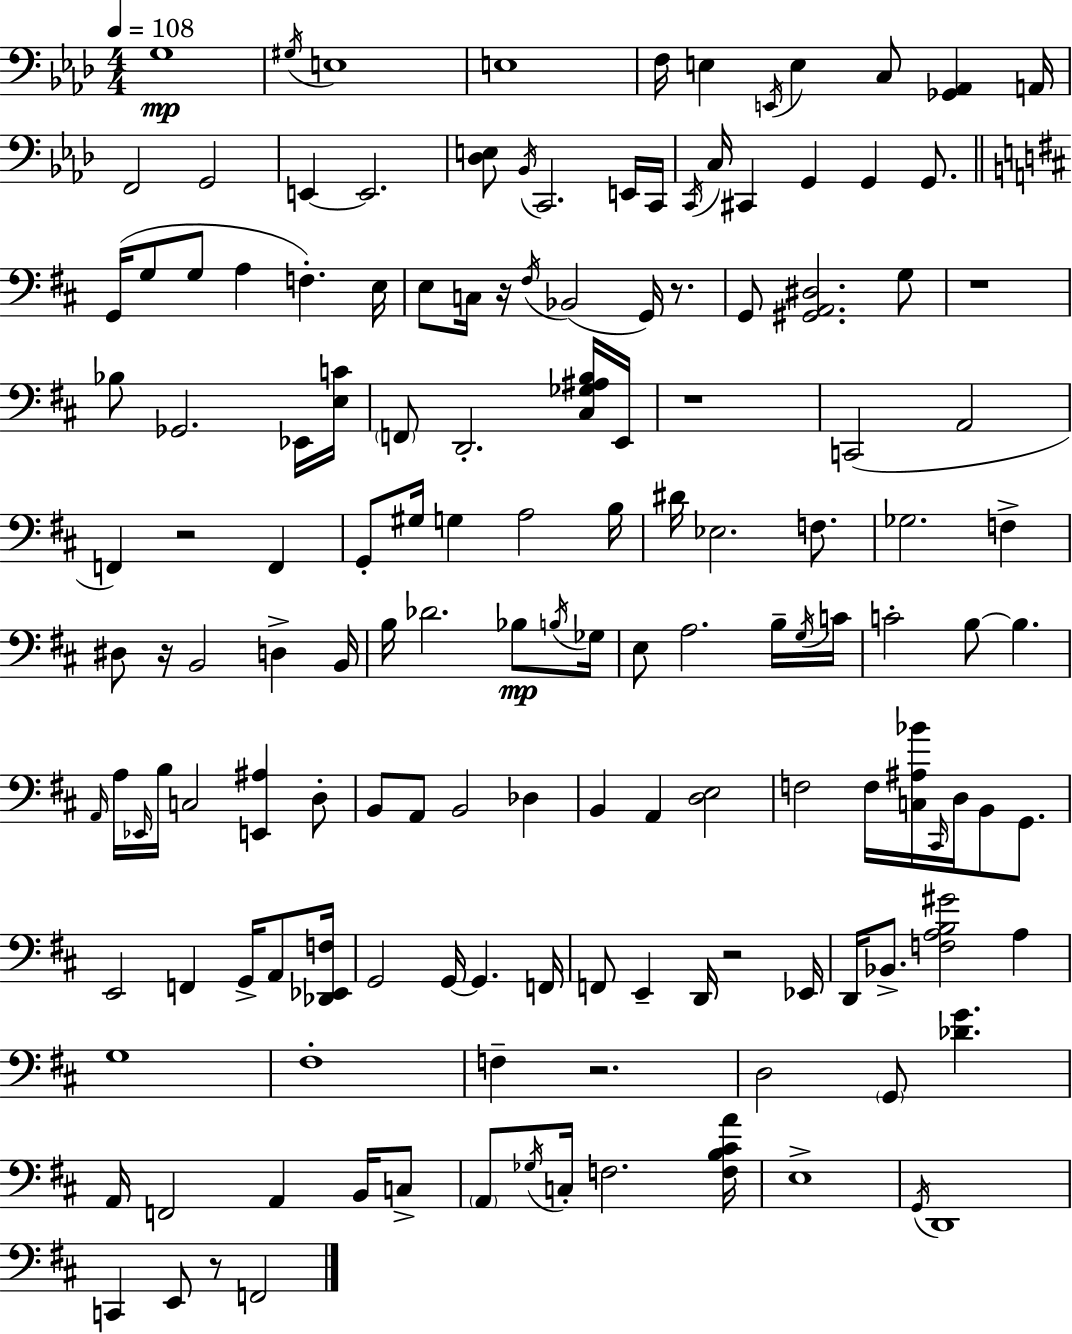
X:1
T:
M:4/4
L:1/8
Q:1/4=108
K:Fm clef=bass
!mp!G,8 | {/^G,/2} =E,8 | =E,8 | F,/2 =E,2 {/=E,,/2} =E,2 C, [_G,,A,,]2 =A,,/2 |
F,,4 G,,4 | =E,,2- =E,,6 | [D,=E,] {/B,,/2} C,,6 =E,,/2 C,,/2 | {/C,,/2} C,/2 ^C,,2 G,,2 G,,2 G,,3/2 ||
K:D clef=bass
(G,,/2 G, G, A,2 .=F,3) E,/2 | E, =C,/2 z/2 {/F,/2} (_B,,4 G,,/2) z3/2 | G,, [^G,,A,,^D,]6 =G, | z8 |
_B, _G,,6 _E,,/2 [=E,=C]/2 | =F,, .D,,6 [C,_G,^A,B,]/2 E,,/2 | z8 | (=C,,4 A,,4 |
=F,,2) z4 =F,,2 | .G,, ^G,/2 =G,2 A,4 B,/2 | ^D/2 _E,6 =F,3/2 | _G,6 !accent!=F,2 |
^D, z/2 B,,4 !accent!=D,2 B,,/2 | B,/2 _D6 !mp!_B, {/=B,/2} _G,/2 | E, A,6 !tenuto!B,/2 {/G,/2} =C/2 | .=C4 B,- B,3 |
{A,,/2} A,/2 {_E,,/2} B,/2 =C,4 [=E,,^A,]2 .D, | B,, A,, B,,4 _D,2 | B,,2 A,,2 [D,E,]4 | =F,4 =F,/2 [=C,^A,_B]/2 {^C,,/2} D,/2 =B,, G,,3/2 |
E,,4 =F,,2 !accent!G,,/2 A,, [_D,,_E,,=F,]/2 | G,,4 G,,/2- G,,3 =F,,/2 | =F,, !tenuto!E,,2 D,,/2 z4 _E,,/2 | D,,/2 !accent!_B,,3/2 [=F,A,=B,^G]4 A,2 |
G,8 | .F,8 | !tenuto!=F,2 z6 | D,4 G,, [_DG]3 |
A,,/2 =F,,4 A,,2 B,,/2 !accent!=C, | A,, {/_G,/2} .=C,/2 =F,6 [=F,B,^CA]/2 | !accent!E,8 | {/G,,/2} D,,8 |
=C,,2 E,, z =F,,4 |]